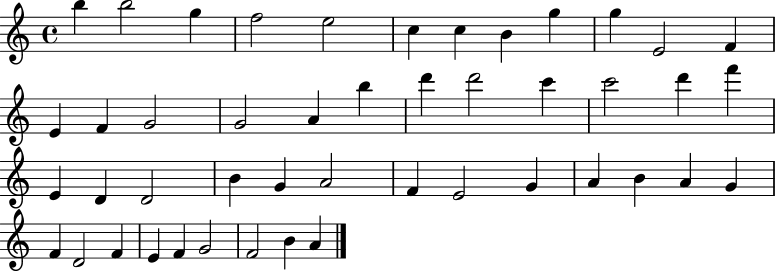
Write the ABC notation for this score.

X:1
T:
M:C
L:1/8
K:C
b2 b4 g2 | f4 e4 | c2 c2 B2 g2 | g2 E4 F2 |
E2 F2 G4 | G4 A2 b2 | d'2 d'4 c'2 | c'4 d'2 f'2 |
E2 D2 D4 | B2 G2 A4 | F2 E4 G2 | A2 B2 A2 G2 |
F2 D4 F2 | E2 F2 G4 | F4 B2 A2 |]